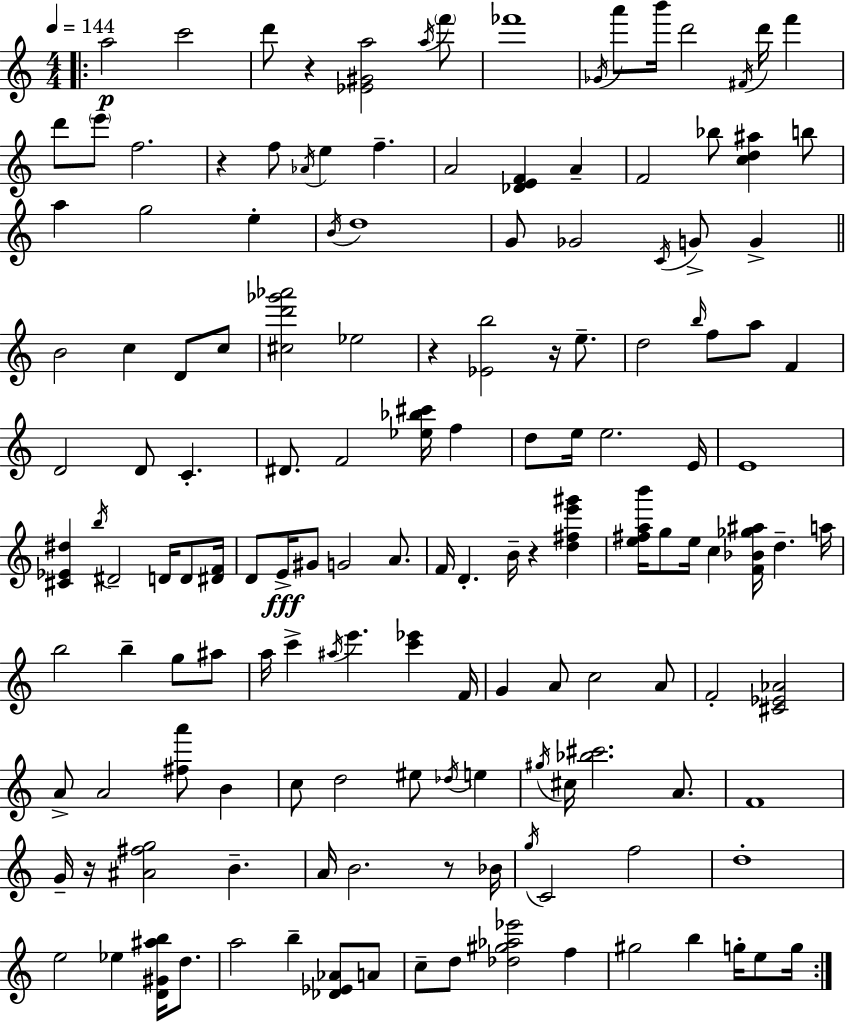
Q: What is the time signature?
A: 4/4